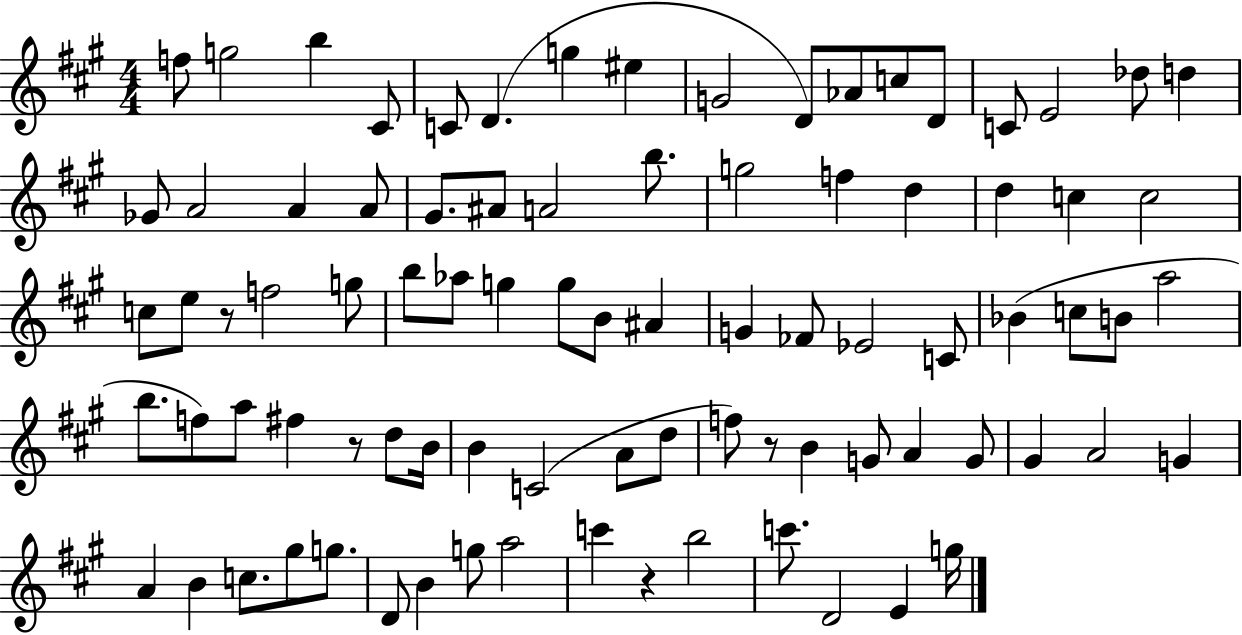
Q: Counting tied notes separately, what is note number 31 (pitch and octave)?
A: C5